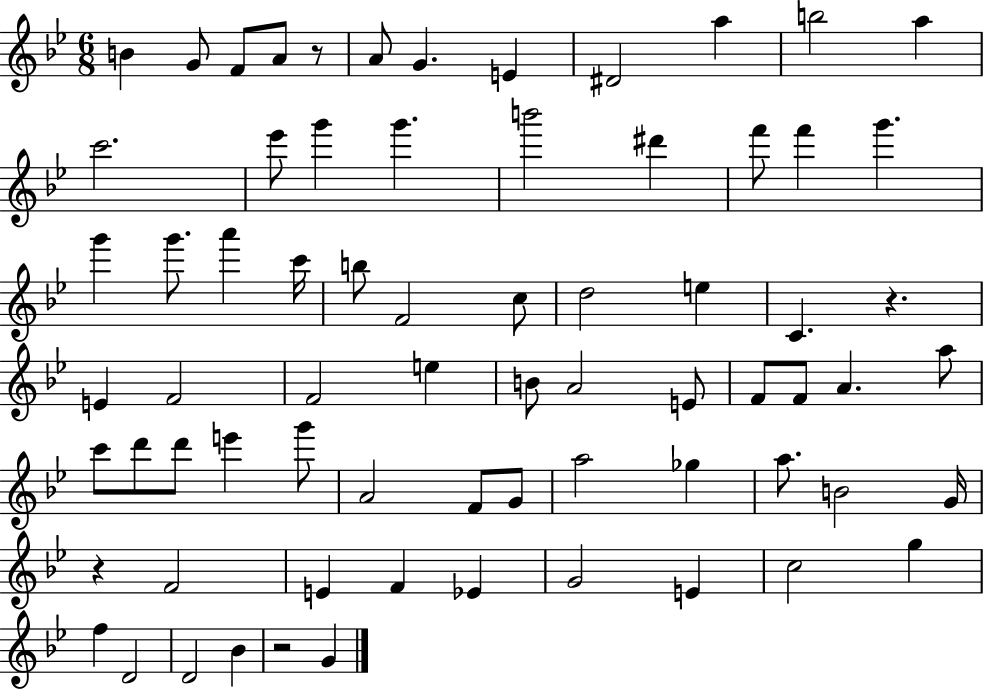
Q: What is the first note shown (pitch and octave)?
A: B4